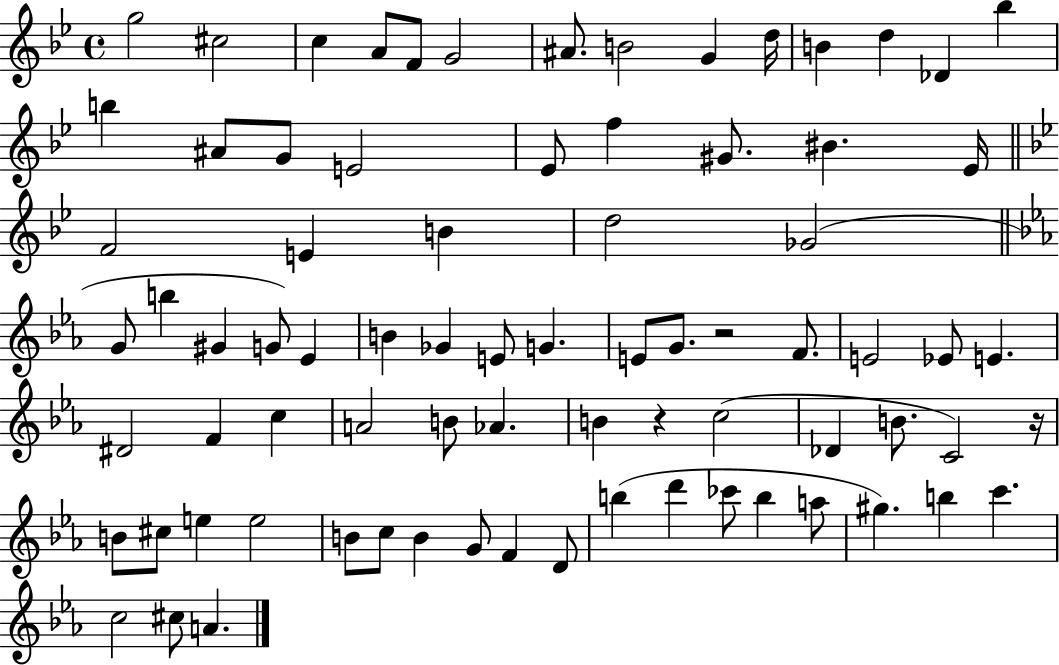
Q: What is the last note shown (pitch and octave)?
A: A4